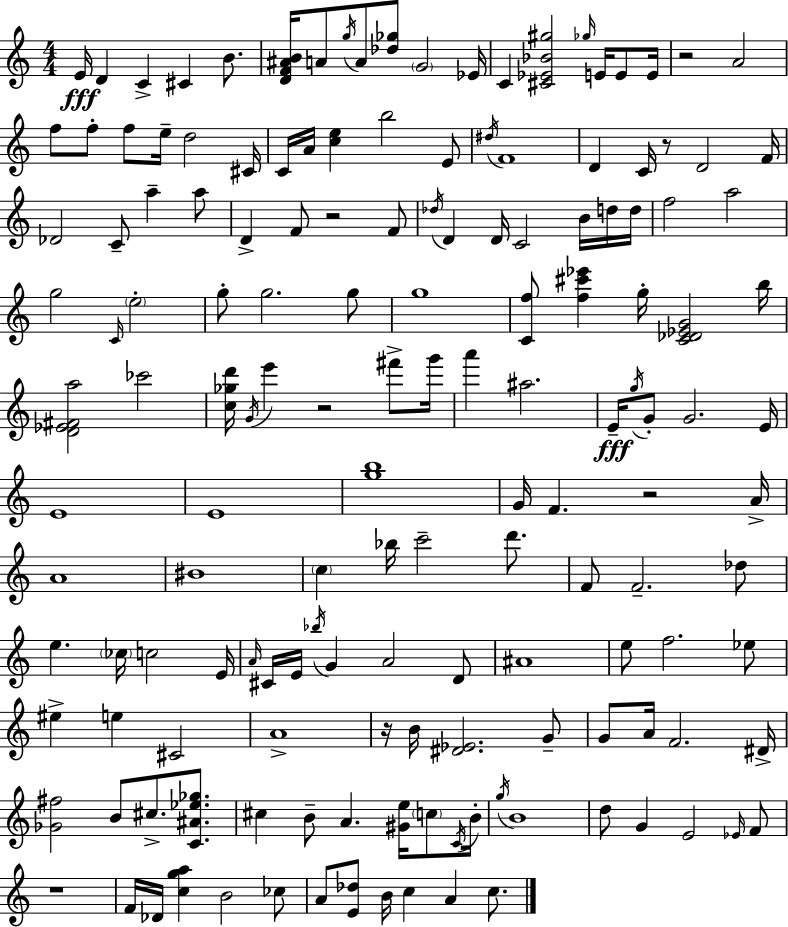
{
  \clef treble
  \numericTimeSignature
  \time 4/4
  \key c \major
  e'16\fff d'4 c'4-> cis'4 b'8. | <d' f' ais' b'>16 a'8 \acciaccatura { g''16 } a'8 <des'' ges''>8 \parenthesize g'2 ees'16 | c'4 <cis' ees' bes' gis''>2 \grace { ges''16 } e'16 e'8 e'16 | r2 a'2 | \break f''8 f''8-. f''8 e''16-- d''2 cis'16 | c'16 a'16 <c'' e''>4 b''2 e'8 | \acciaccatura { dis''16 } f'1 | d'4 c'16 r8 d'2 f'16 | \break des'2 c'8-- a''4-- a''8 | d'4-> f'8 r2 f'8 | \acciaccatura { des''16 } d'4 d'16 c'2 b'16 d''16 d''16 | f''2 a''2 | \break g''2 \grace { c'16 } \parenthesize e''2-. | g''8-. g''2. g''8 | g''1 | <c' f''>8 <f'' cis''' ees'''>4 g''16-. <c' des' ees' g'>2 b''16 | \break <d' ees' fis' a''>2 ces'''2 | <c'' ges'' d'''>16 \acciaccatura { g'16 } e'''4 r2 fis'''8-> g'''16 | a'''4 ais''2. | e'16--\fff \acciaccatura { g''16 } g'8-. g'2. e'16 | \break e'1 | e'1 | <g'' b''>1 | g'16 f'4. r2 a'16-> | \break a'1 | bis'1 | \parenthesize c''4 bes''16 c'''2-- d'''8. | f'8 f'2.-- des''8 | \break e''4. \parenthesize ces''16 c''2 e'16 | \grace { a'16 } cis'16 e'16 \acciaccatura { bes''16 } g'4 a'2 d'8 | ais'1 | e''8 f''2. ees''8 | \break eis''4-> e''4 cis'2 | a'1-> | r16 b'16 <dis' ees'>2. g'8-- | g'8 a'16 f'2. dis'16-> | \break <ges' fis''>2 b'8 cis''8.-> <c' ais' ees'' ges''>8. | cis''4 b'8-- a'4. <gis' e''>16 \parenthesize c''8 \acciaccatura { c'16 } b'16-. | \acciaccatura { g''16 } b'1 | d''8 g'4 e'2 \grace { ees'16 } f'8 | \break r1 | f'16 des'16 <c'' g'' a''>4 b'2 ces''8 | a'8 <e' des''>8 b'16 c''4 a'4 c''8. | \bar "|."
}